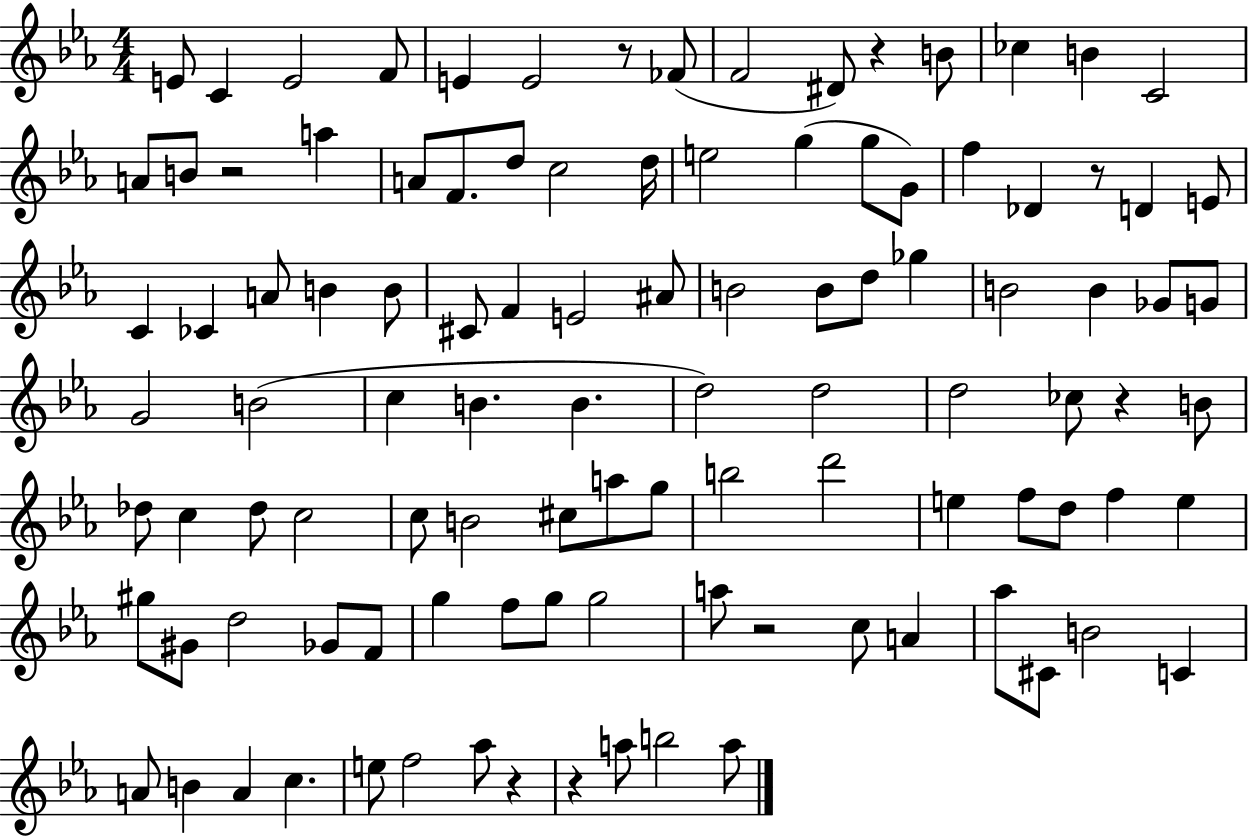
E4/e C4/q E4/h F4/e E4/q E4/h R/e Fb4/e F4/h D#4/e R/q B4/e Cb5/q B4/q C4/h A4/e B4/e R/h A5/q A4/e F4/e. D5/e C5/h D5/s E5/h G5/q G5/e G4/e F5/q Db4/q R/e D4/q E4/e C4/q Cb4/q A4/e B4/q B4/e C#4/e F4/q E4/h A#4/e B4/h B4/e D5/e Gb5/q B4/h B4/q Gb4/e G4/e G4/h B4/h C5/q B4/q. B4/q. D5/h D5/h D5/h Cb5/e R/q B4/e Db5/e C5/q Db5/e C5/h C5/e B4/h C#5/e A5/e G5/e B5/h D6/h E5/q F5/e D5/e F5/q E5/q G#5/e G#4/e D5/h Gb4/e F4/e G5/q F5/e G5/e G5/h A5/e R/h C5/e A4/q Ab5/e C#4/e B4/h C4/q A4/e B4/q A4/q C5/q. E5/e F5/h Ab5/e R/q R/q A5/e B5/h A5/e